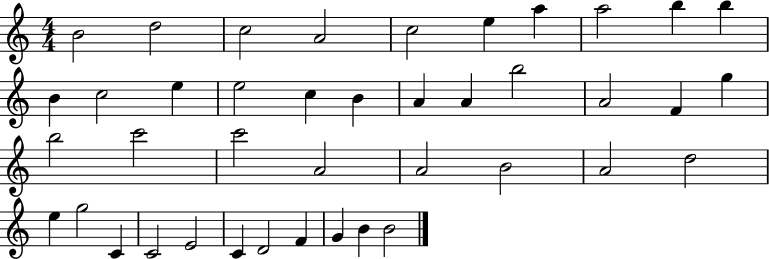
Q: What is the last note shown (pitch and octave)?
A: B4